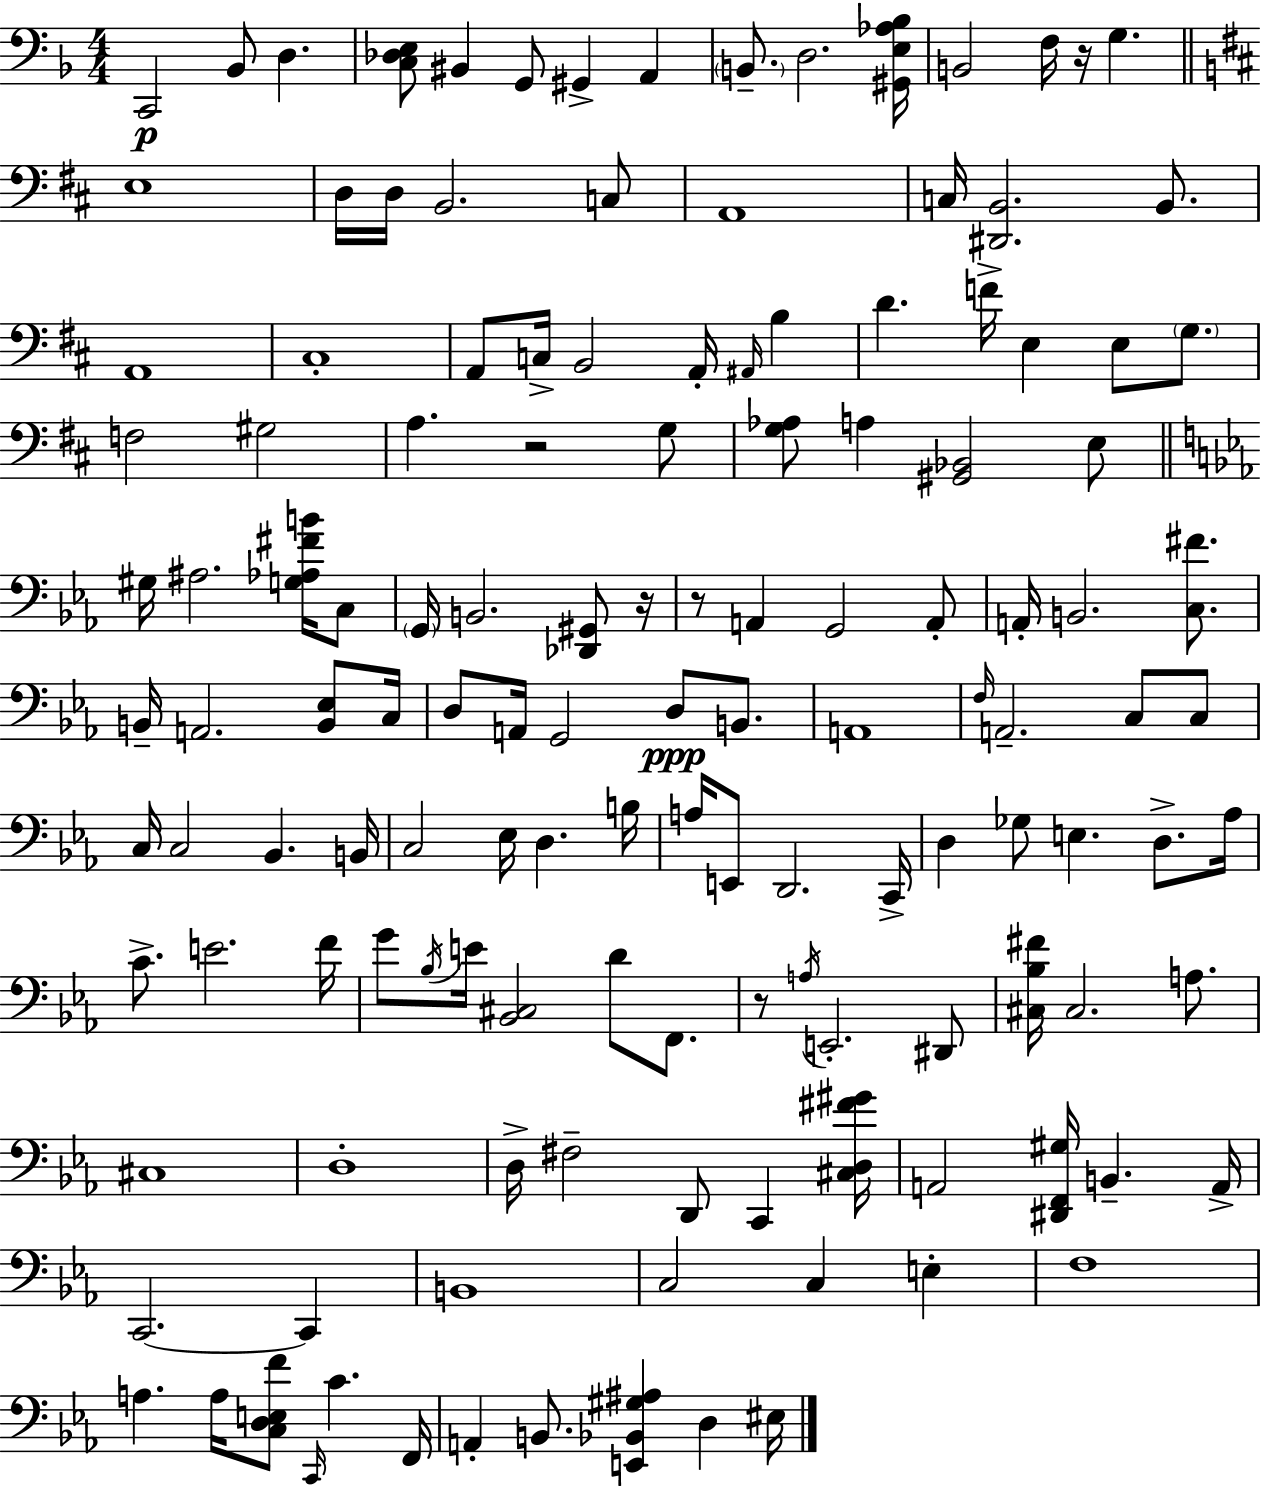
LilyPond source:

{
  \clef bass
  \numericTimeSignature
  \time 4/4
  \key d \minor
  c,2\p bes,8 d4. | <c des e>8 bis,4 g,8 gis,4-> a,4 | \parenthesize b,8.-- d2. <gis, e aes bes>16 | b,2 f16 r16 g4. | \break \bar "||" \break \key d \major e1 | d16 d16 b,2. c8 | a,1 | c16 <dis, b,>2. b,8. | \break a,1 | cis1-. | a,8 c16-> b,2 a,16-. \grace { ais,16 } b4 | d'4. f'16-> e4 e8 \parenthesize g8. | \break f2 gis2 | a4. r2 g8 | <g aes>8 a4 <gis, bes,>2 e8 | \bar "||" \break \key ees \major gis16 ais2. <g aes fis' b'>16 c8 | \parenthesize g,16 b,2. <des, gis,>8 r16 | r8 a,4 g,2 a,8-. | a,16-. b,2. <c fis'>8. | \break b,16-- a,2. <b, ees>8 c16 | d8 a,16 g,2 d8\ppp b,8. | a,1 | \grace { f16 } a,2.-- c8 c8 | \break c16 c2 bes,4. b,16 | c2 ees16 d4. b16 | a16 e,8 d,2. c,16-> | d4 ges8 e4. d8.-> aes16 | \break c'8.-> e'2. f'16 | g'8 \acciaccatura { bes16 } e'16 <bes, cis>2 d'8 f,8. | r8 \acciaccatura { a16 } e,2.-. dis,8 | <cis bes fis'>16 cis2. a8. | \break cis1 | d1-. | d16-> fis2-- d,8 c,4 <cis d fis' gis'>16 | a,2 <dis, f, gis>16 b,4.-- a,16-> | \break c,2.~ c,4 | b,1 | c2 c4 e4-. | f1 | \break a4. a16 <c d e f'>8 \grace { c,16 } c'4. f,16 | a,4-. b,8. <e, bes, gis ais>4 d4 eis16 | \bar "|."
}